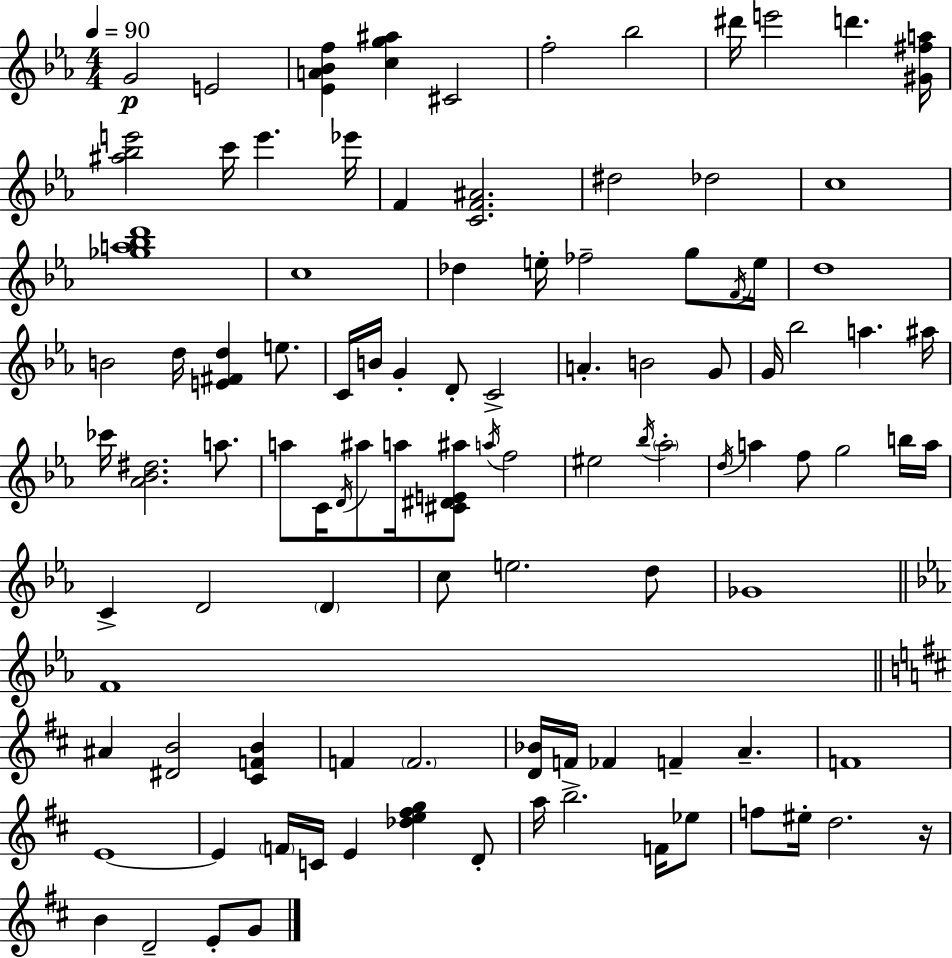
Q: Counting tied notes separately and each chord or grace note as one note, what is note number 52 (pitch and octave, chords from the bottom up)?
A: A#5